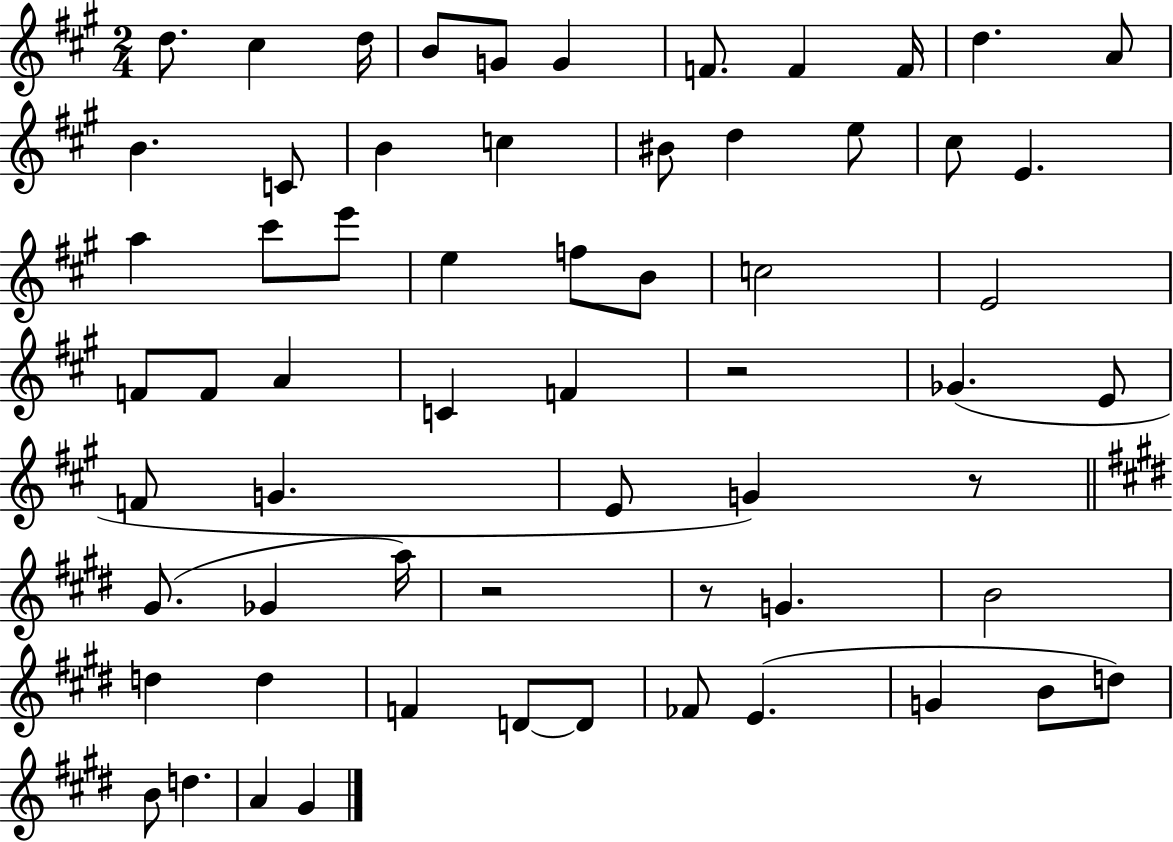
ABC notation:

X:1
T:
M:2/4
L:1/8
K:A
d3/2 c2 d/2 | B =G =G2 | =F3/2 =F2 =F/2 | d3 A |
B3 =C | B2 =c2 | ^B d2 e | c E3 |
a2 c' e' | e2 =f B | =c4 | E4 |
=F =F A2 | =C2 =F2 | z4 | (_G3 E |
=F =G3 | E =G2) z ||
K:E
(G3/2 _G2 a/2) | z4 | z =G3 | B4 |
=d2 =d2 | =F2 =D- =D | _F (E3 | =G2 B =d) |
B =d3 | A2 G2 |]